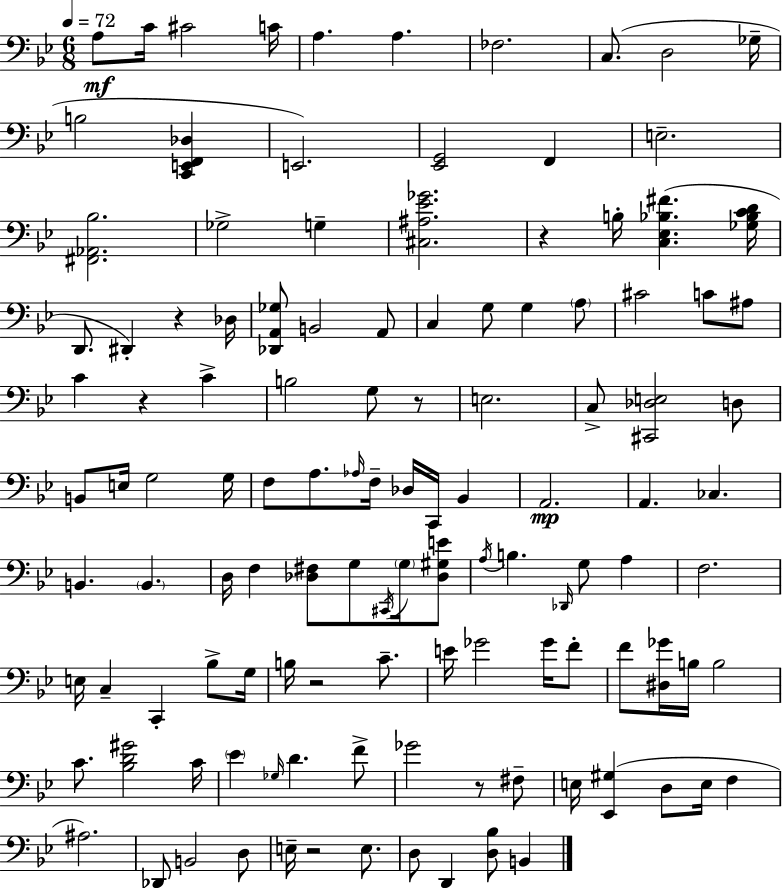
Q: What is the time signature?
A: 6/8